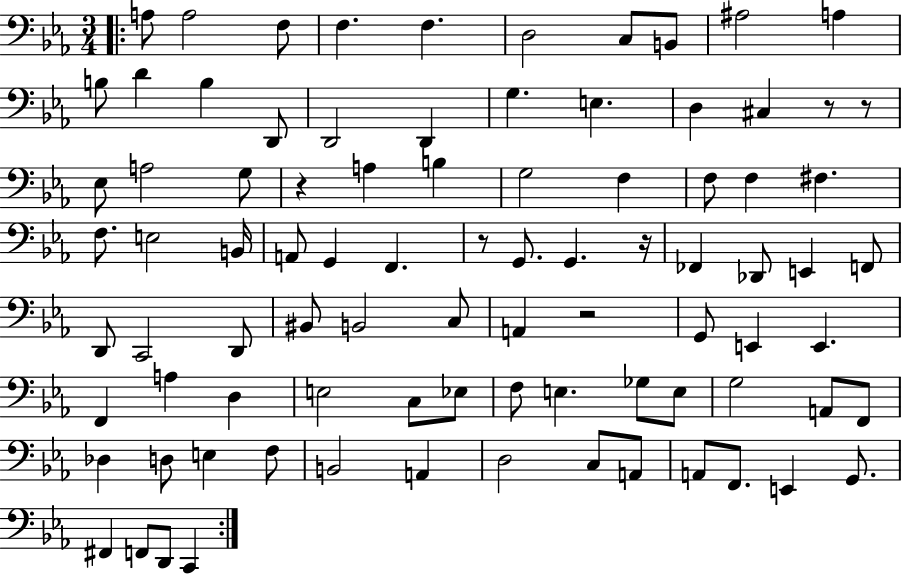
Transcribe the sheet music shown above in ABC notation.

X:1
T:
M:3/4
L:1/8
K:Eb clef=bass
|: =A, =A,4 F, | F,3 F,3 | D,4 C, =B,, | ^A,4 =A,2 |
=B, D2 =B,2 D,, | D,,4 D,,2 | G,3 =E,3 | D,2 ^C,2 z z |
E, =A,4 G, | z2 =A,2 =B,2 | G,4 F,2 | F, F,2 ^F,3 |
F,3/2 =E,4 =B,,/2 | =A,, G,,2 F,,3 | z G,,3/2 G,,3 z/2 | _F,,2 _D,, =E,,2 =F,, |
D,, C,,4 D,, | ^B,, =B,,4 C, | =A,,2 z4 | G,, =E,,2 =E,,3 |
F,,2 =A,2 D,2 | =E,4 C, _E, | F, =E,3 _G, =E, | G,4 =A,, F,, |
_D,2 =D, =E,2 F, | =B,,4 =A,,2 | D,4 C, =A,, | =A,, F,,3/2 =E,,2 G,,3/2 |
^F,,2 =F,, D,, C,,2 :|